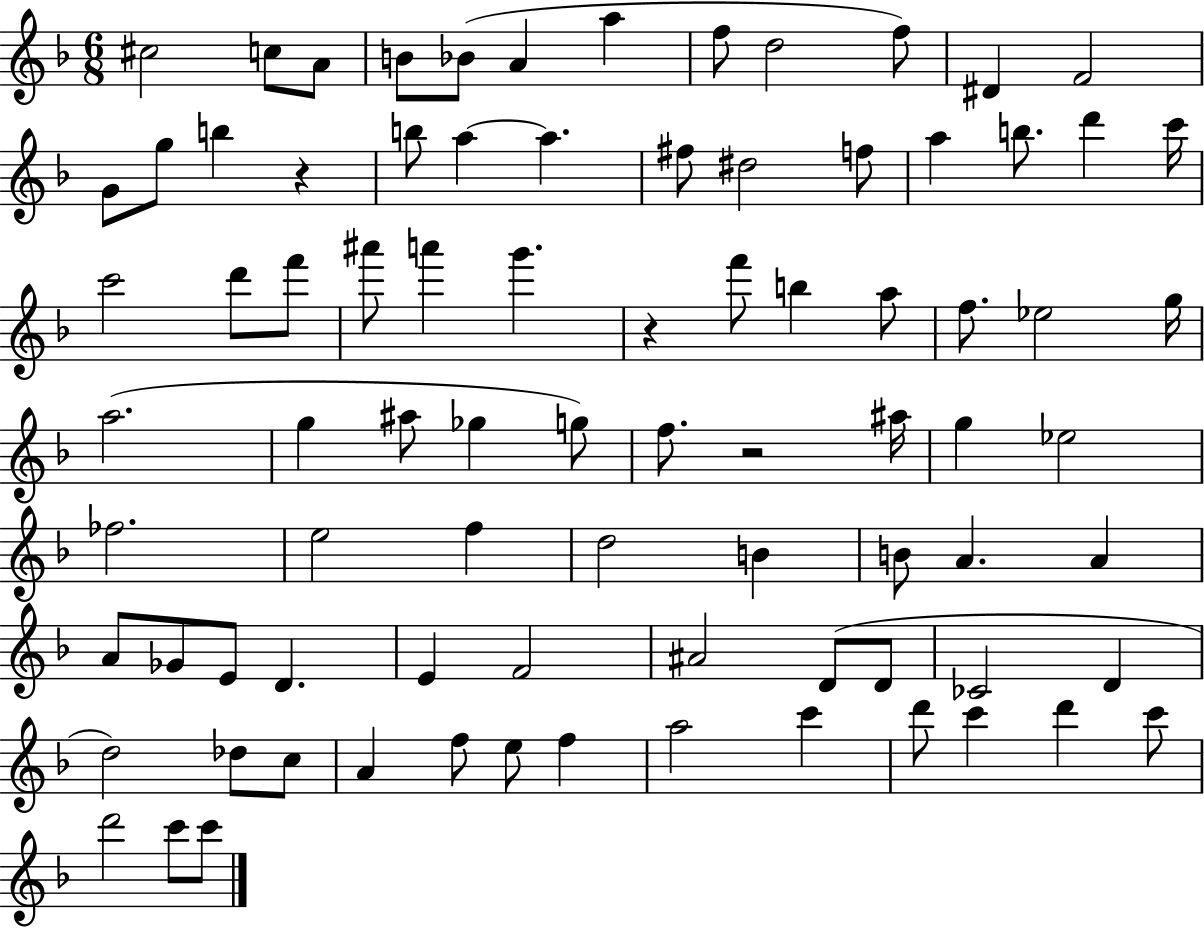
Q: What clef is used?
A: treble